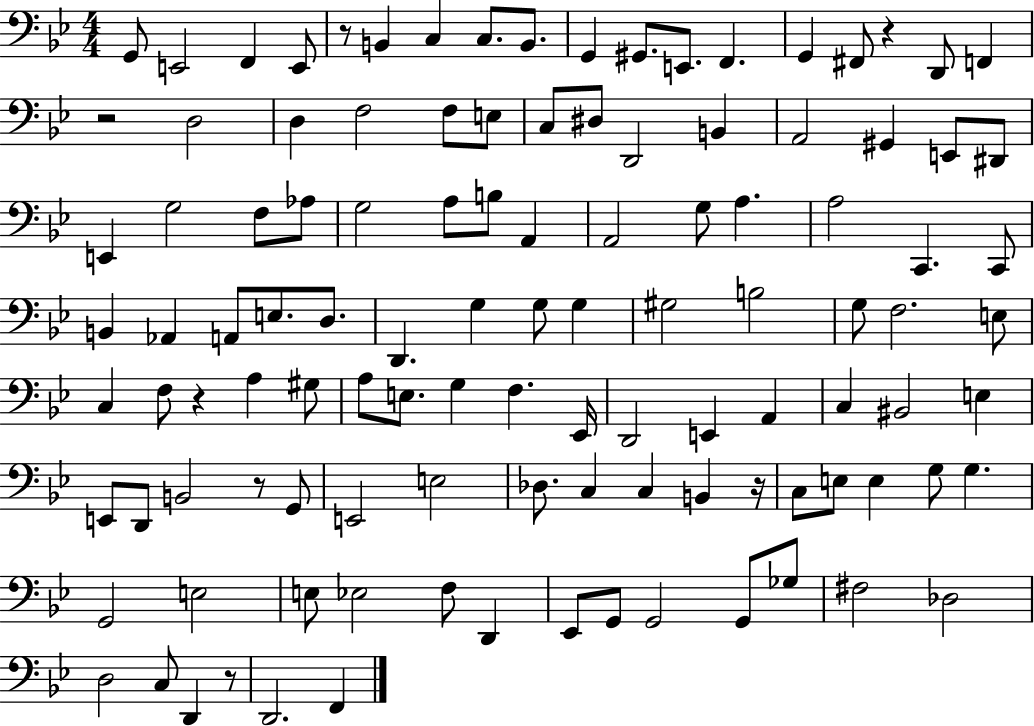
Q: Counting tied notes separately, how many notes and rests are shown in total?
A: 112